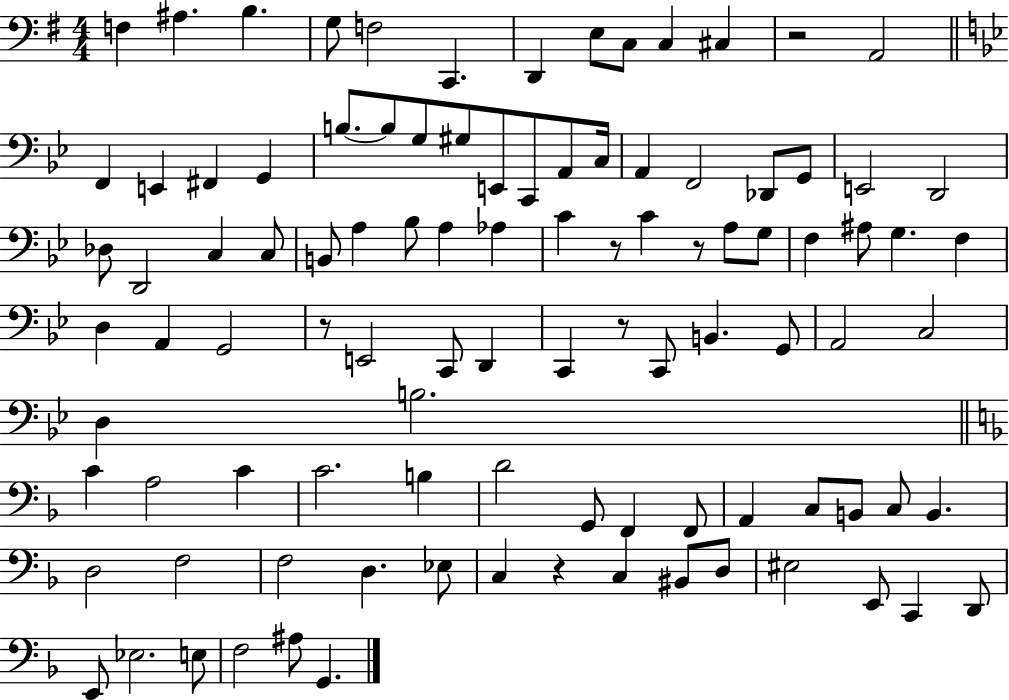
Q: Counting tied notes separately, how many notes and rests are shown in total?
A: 100